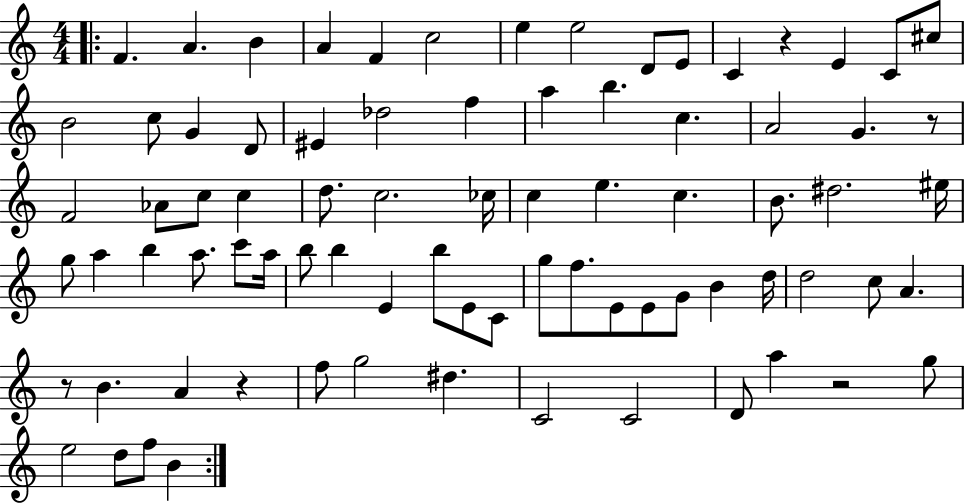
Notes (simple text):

F4/q. A4/q. B4/q A4/q F4/q C5/h E5/q E5/h D4/e E4/e C4/q R/q E4/q C4/e C#5/e B4/h C5/e G4/q D4/e E#4/q Db5/h F5/q A5/q B5/q. C5/q. A4/h G4/q. R/e F4/h Ab4/e C5/e C5/q D5/e. C5/h. Cb5/s C5/q E5/q. C5/q. B4/e. D#5/h. E#5/s G5/e A5/q B5/q A5/e. C6/e A5/s B5/e B5/q E4/q B5/e E4/e C4/e G5/e F5/e. E4/e E4/e G4/e B4/q D5/s D5/h C5/e A4/q. R/e B4/q. A4/q R/q F5/e G5/h D#5/q. C4/h C4/h D4/e A5/q R/h G5/e E5/h D5/e F5/e B4/q